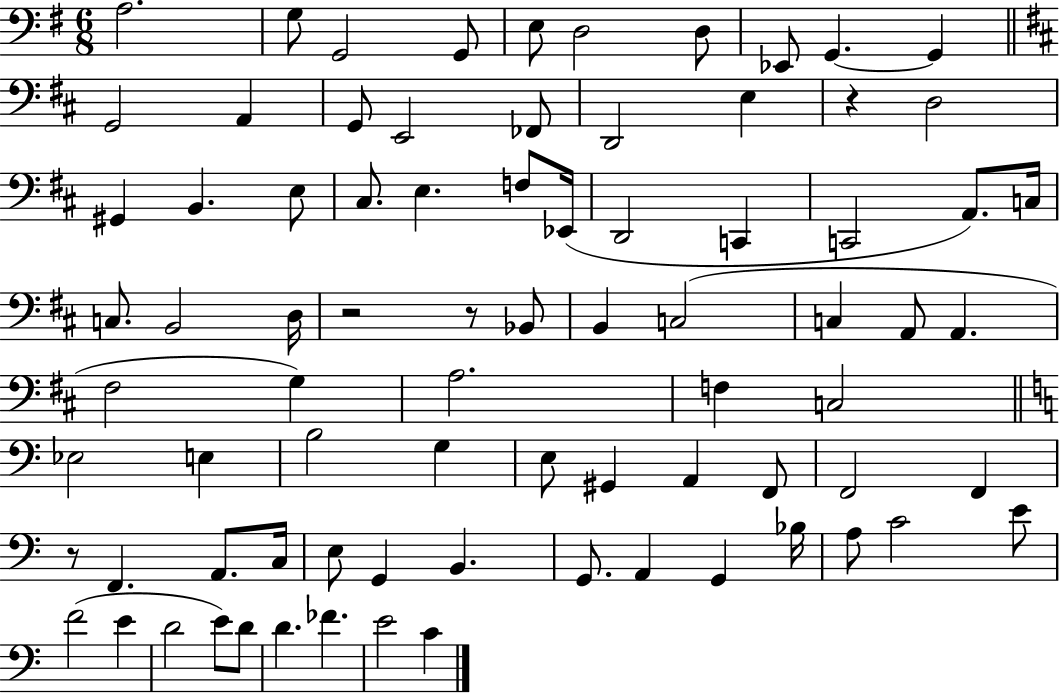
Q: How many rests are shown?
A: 4